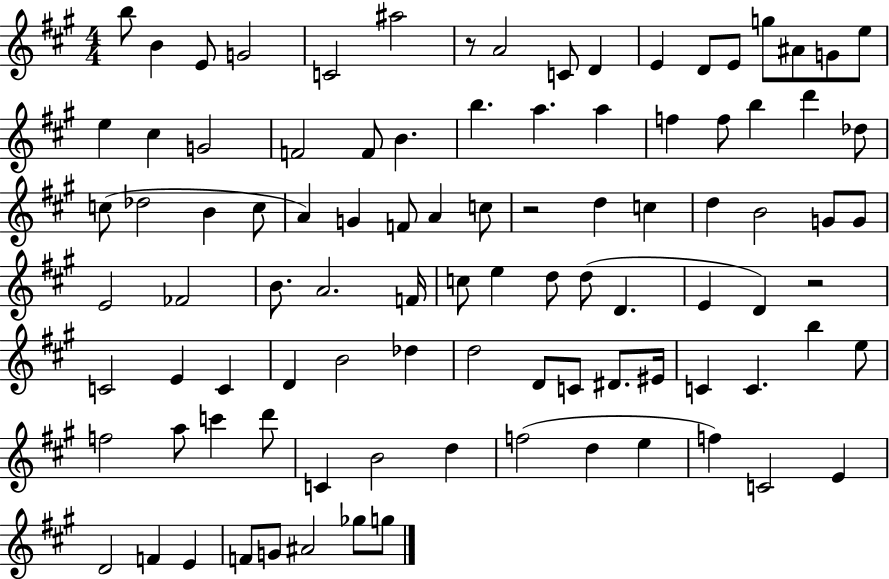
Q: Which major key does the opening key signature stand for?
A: A major